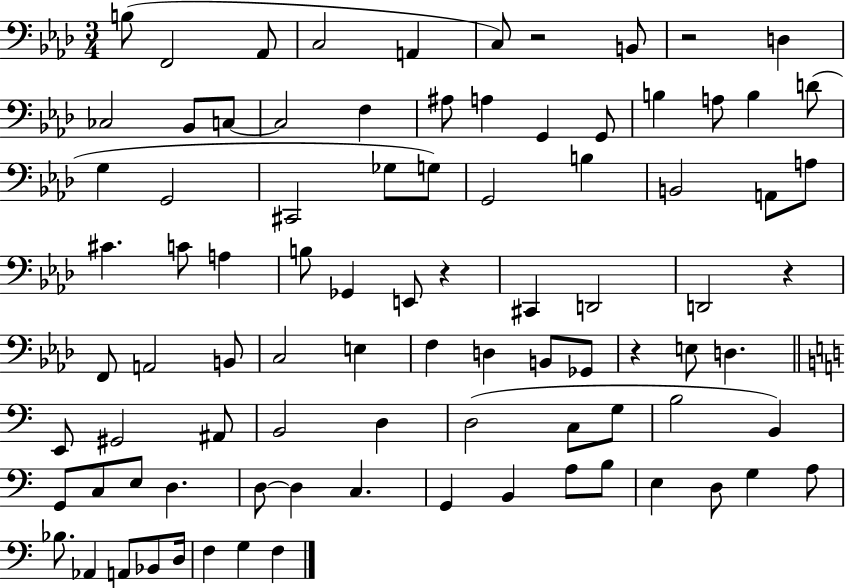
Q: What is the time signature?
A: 3/4